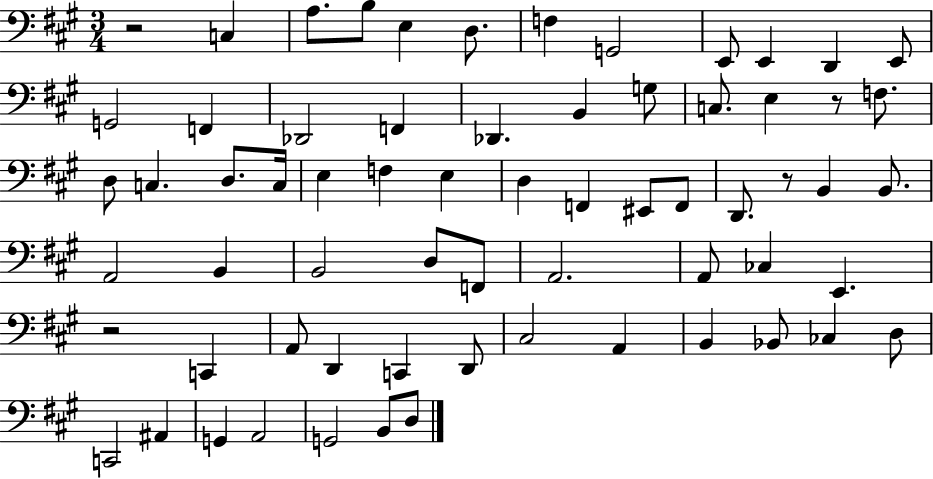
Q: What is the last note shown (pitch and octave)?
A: D3